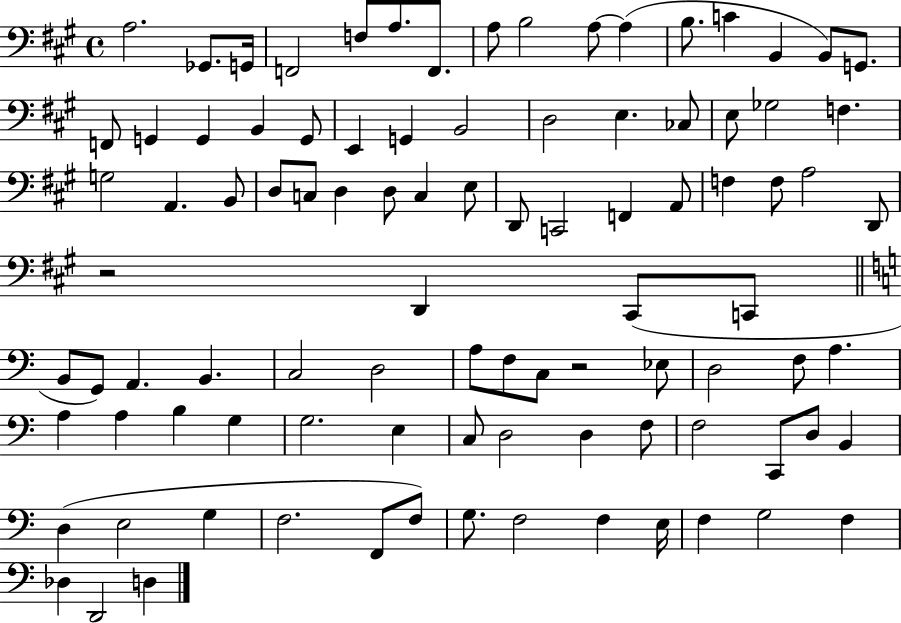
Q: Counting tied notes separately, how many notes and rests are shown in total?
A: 95